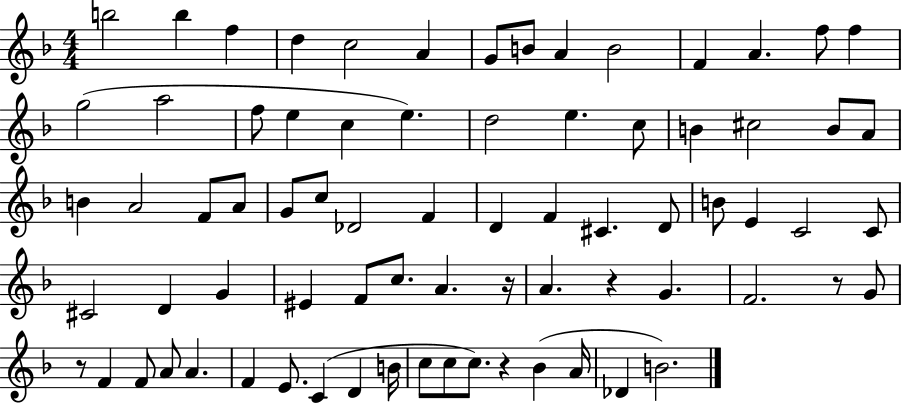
X:1
T:
M:4/4
L:1/8
K:F
=b4 =b2 f2 | d2 c4 A2 | G =B A2 =B4 | F2 A3 f f2 |
(g4 a4 | f e2 c2 e3) | d4 e3 c | =B2 ^c4 =B A |
=B2 A4 F A | G c _D4 F2 | D2 F2 ^C3 D | =B E2 C4 C |
^C4 D2 G2 | ^E2 F c3/2 A3 z/2 | A3 z2 G3 | F6 z G |
z F2 F A A3 | F2 E3/2 (C2 D2 =B/2 | c c c3/2) z2 (B2 A/2 | _D2 =B6) |]